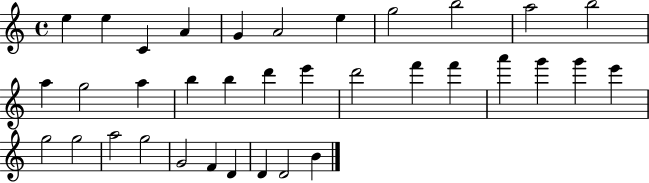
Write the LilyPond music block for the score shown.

{
  \clef treble
  \time 4/4
  \defaultTimeSignature
  \key c \major
  e''4 e''4 c'4 a'4 | g'4 a'2 e''4 | g''2 b''2 | a''2 b''2 | \break a''4 g''2 a''4 | b''4 b''4 d'''4 e'''4 | d'''2 f'''4 f'''4 | a'''4 g'''4 g'''4 e'''4 | \break g''2 g''2 | a''2 g''2 | g'2 f'4 d'4 | d'4 d'2 b'4 | \break \bar "|."
}